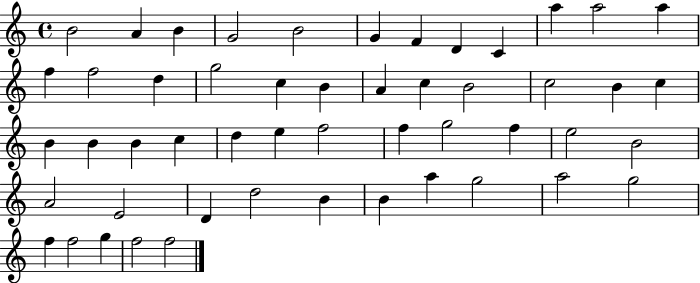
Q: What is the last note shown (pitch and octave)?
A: F5